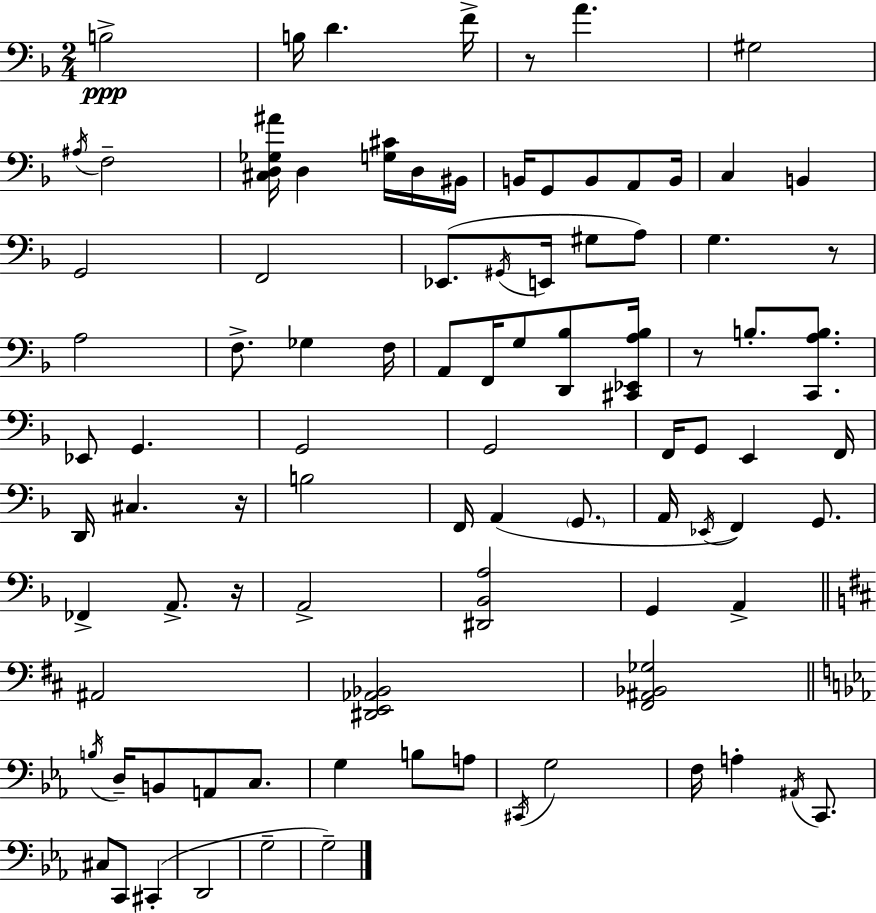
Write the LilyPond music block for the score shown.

{
  \clef bass
  \numericTimeSignature
  \time 2/4
  \key f \major
  b2->\ppp | b16 d'4. f'16-> | r8 a'4. | gis2 | \break \acciaccatura { ais16 } f2-- | <cis d ges ais'>16 d4 <g cis'>16 d16 bis,16 | b,16 g,8 b,8 a,8 b,16 | c4 b,4 | \break g,2 | f,2 | ees,8.( \acciaccatura { gis,16 } e,16 gis8 a8) | g4. r8 | \break a2 | f8.-> ges4 f16 | a,8 f,16 g8 <d, bes>8 <cis, ees, a bes>16 | r8 b8.-. <c, a b>8. | \break ees,8 g,4. | g,2 | g,2 | f,16 g,8 e,4 f,16 | \break d,16 cis4. r16 | b2 | f,16 a,4( \parenthesize g,8. | a,16 \acciaccatura { ees,16 }) f,4 g,8. | \break fes,4-> a,8.-> r16 | a,2-> | <dis, bes, a>2 | g,4 a,4-> | \break \bar "||" \break \key d \major ais,2 | <dis, e, aes, bes,>2 | <fis, ais, bes, ges>2 | \bar "||" \break \key c \minor \acciaccatura { b16 } d16-- b,8 a,8 c8. | g4 b8 a8 | \acciaccatura { cis,16 } g2 | f16 a4-. \acciaccatura { ais,16 } c,8. | \break cis8 c,8 cis,4-.( | d,2 | g2-- | g2--) | \break \bar "|."
}